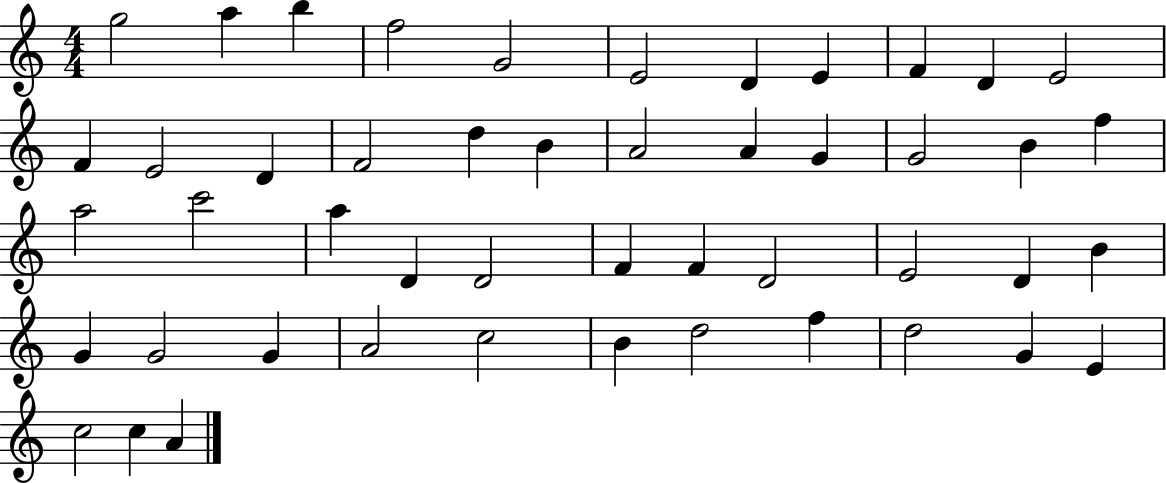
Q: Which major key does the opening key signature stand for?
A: C major